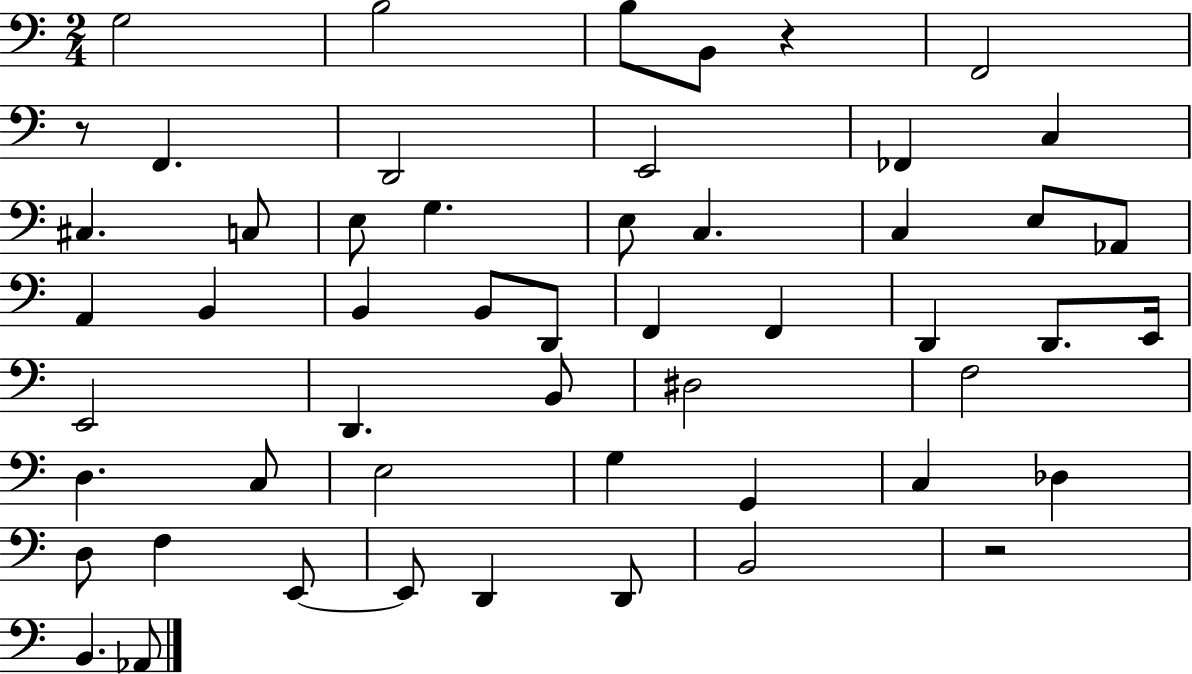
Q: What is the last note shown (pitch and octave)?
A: Ab2